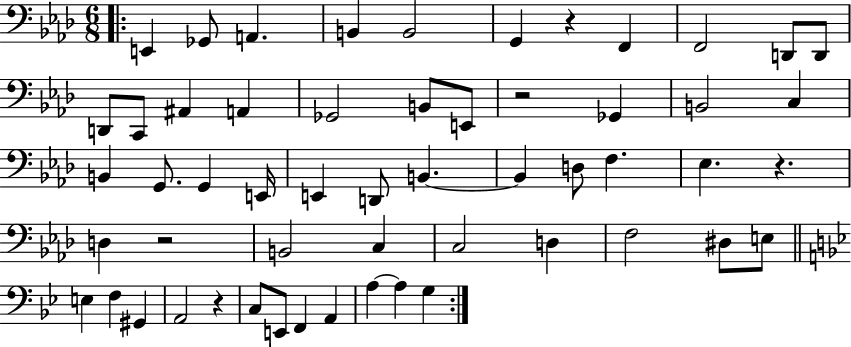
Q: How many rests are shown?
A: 5